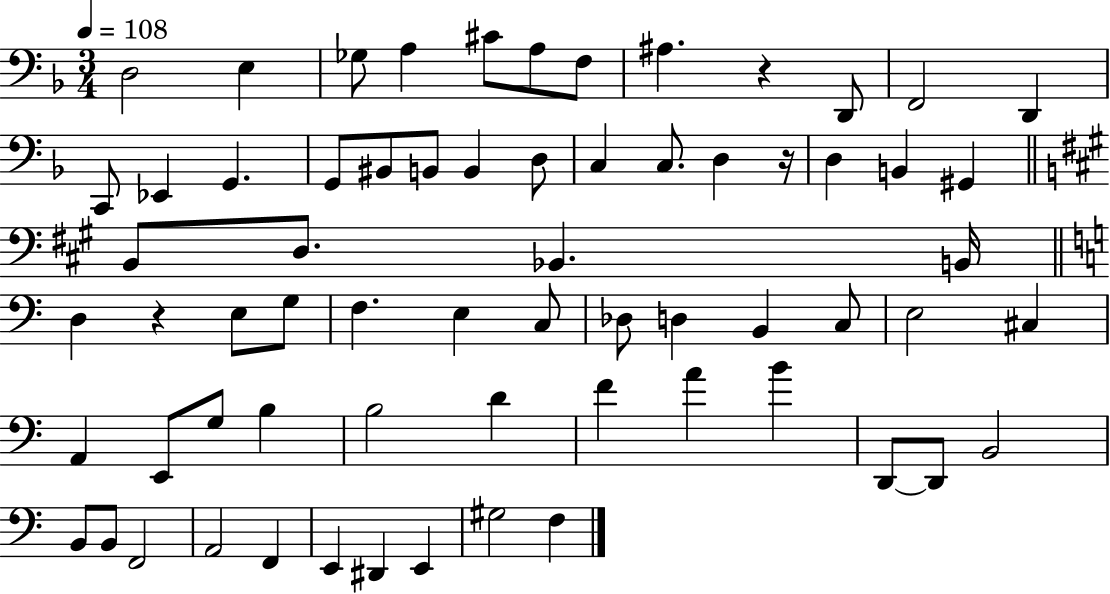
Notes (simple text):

D3/h E3/q Gb3/e A3/q C#4/e A3/e F3/e A#3/q. R/q D2/e F2/h D2/q C2/e Eb2/q G2/q. G2/e B#2/e B2/e B2/q D3/e C3/q C3/e. D3/q R/s D3/q B2/q G#2/q B2/e D3/e. Bb2/q. B2/s D3/q R/q E3/e G3/e F3/q. E3/q C3/e Db3/e D3/q B2/q C3/e E3/h C#3/q A2/q E2/e G3/e B3/q B3/h D4/q F4/q A4/q B4/q D2/e D2/e B2/h B2/e B2/e F2/h A2/h F2/q E2/q D#2/q E2/q G#3/h F3/q